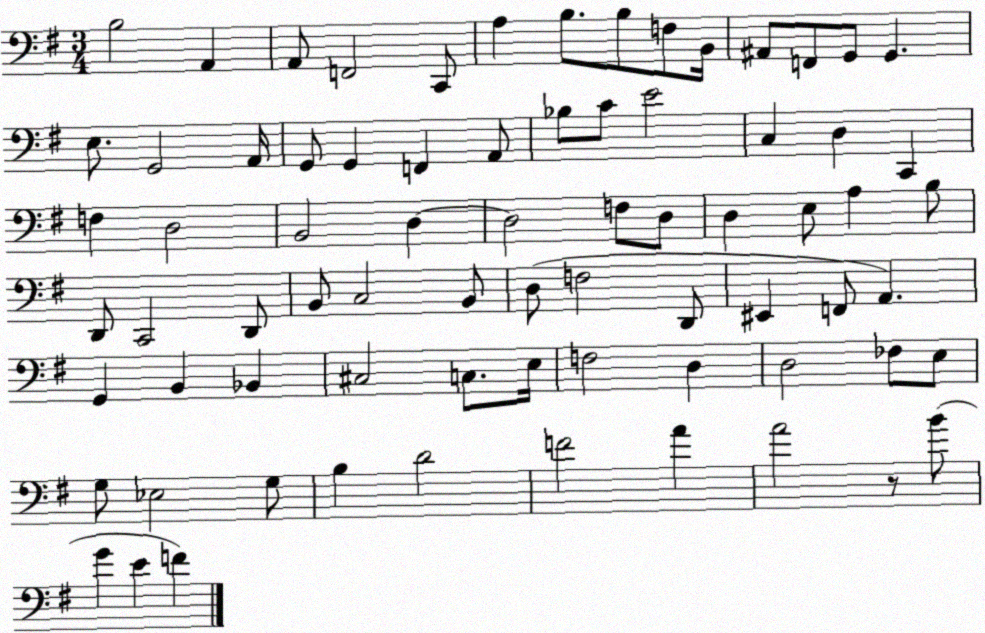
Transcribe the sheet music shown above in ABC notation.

X:1
T:
M:3/4
L:1/8
K:G clef=bass
B,4 A,,2 | A,, =F,,4 C,, | A,2 B,3/2 B, =F, B,,/2 | ^A,, =F,, G,, G,,3 |
E,3/2 G,,4 A,,/2 | G,, G,,2 =F,,2 A,, | _B, C E4 | C,2 D,2 C,,2 |
=F,2 D,4 | B,,4 D,2- | D,4 =F, D, | D,2 E, A,2 B, |
D,, C,,4 D,, | B,, C,4 B,, | (D, =F,4 D,, | ^E,,2 =F,, A,,3) |
G,,2 B,,2 _B,,2 | ^C,4 =C,3/2 E,/2 | =F,4 D,2 | D,4 _F, E, |
G, _E,4 G, | B,2 D4 | =F4 A2 | A4 z (B |
G2 E2 =F2) |]